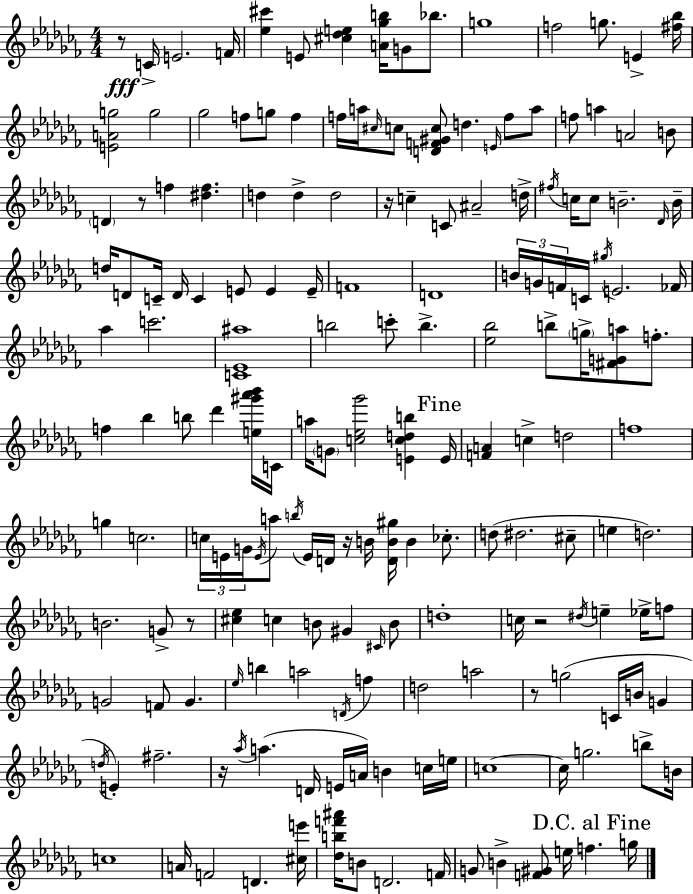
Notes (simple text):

R/e C4/s E4/h. F4/s [Eb5,C#6]/q E4/e [C#5,Db5,E5]/q [A4,Gb5,B5]/s G4/e Bb5/e. G5/w F5/h G5/e. E4/q [F#5,Bb5]/s [E4,A4,G5]/h G5/h Gb5/h F5/e G5/e F5/q F5/s A5/s {C#5/s} C5/e [D4,F4,G#4,C5]/e D5/q. {E4/s} F5/e A5/e F5/e A5/q A4/h B4/e D4/q R/e F5/q [D#5,F5]/q. D5/q D5/q D5/h R/s C5/q C4/e A#4/h D5/s {F#5/s} C5/s C5/e B4/h. {Db4/s} B4/s D5/s D4/e C4/s D4/s C4/q E4/e E4/q E4/s F4/w D4/w 3(B4/s G4/s F4/s) C4/s {G#5/s} E4/h. Fb4/s Ab5/q C6/h. [C4,Eb4,A#5]/w B5/h C6/e B5/q. [Eb5,Bb5]/h B5/e G5/s [F#4,G4,A5]/e F5/e. F5/q Bb5/q B5/e Db6/q [E5,G#6,Ab6,Bb6]/s C4/s A5/s G4/e [C5,Eb5,Gb6]/h [E4,C5,D5,B5]/q E4/s [F4,A4]/q C5/q D5/h F5/w G5/q C5/h. 3(C5/s E4/s G4/s) {E4/s} A5/e {B5/s} E4/s D4/s R/s B4/s [D4,B4,G#5]/s B4/q Cb5/e. D5/e D#5/h. C#5/e E5/q D5/h. B4/h. G4/e R/e [C#5,Eb5]/q C5/q B4/e G#4/q {C#4/s} B4/e D5/w C5/s R/h {D#5/s} E5/q Eb5/s F5/e G4/h F4/e G4/q. {Eb5/s} B5/q A5/h {D4/s} F5/q D5/h A5/h R/e G5/h C4/s B4/s G4/q {D5/s} E4/q F#5/h. R/s {Ab5/s} A5/q. D4/s E4/s A4/s B4/q C5/s E5/s C5/w C5/s G5/h. B5/e B4/s C5/w A4/s F4/h D4/q. [C#5,E6]/s [Db5,B5,F6,A#6]/s B4/e D4/h. F4/s G4/e B4/q [F4,G#4]/e E5/s F5/q. G5/s